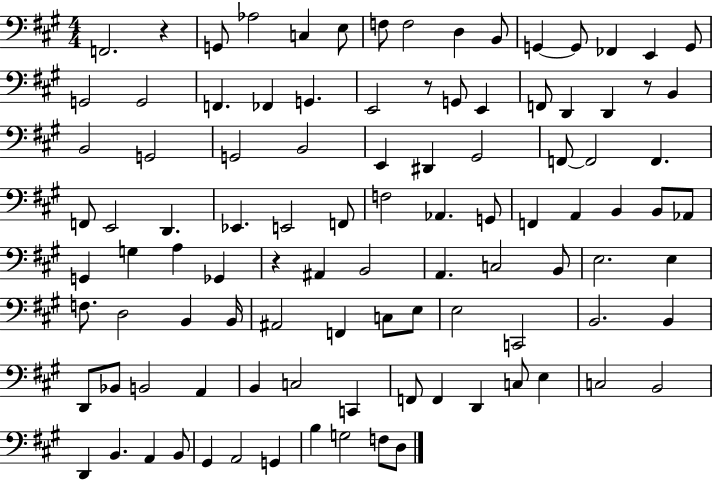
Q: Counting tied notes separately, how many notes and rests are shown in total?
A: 102